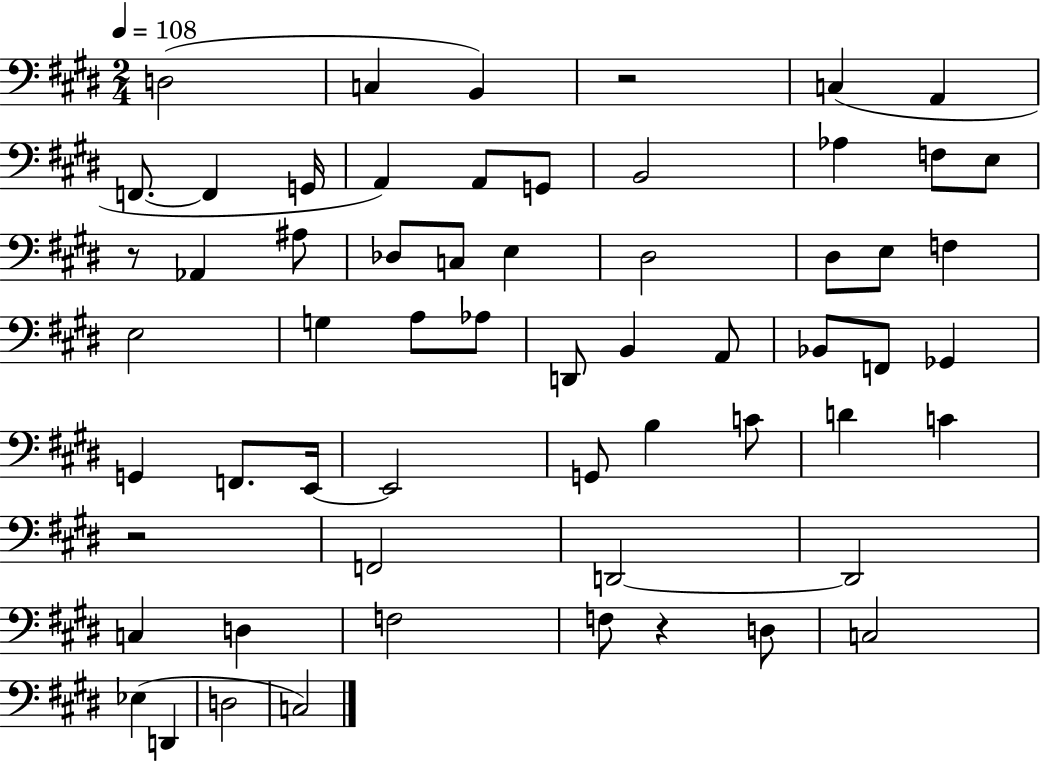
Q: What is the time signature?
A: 2/4